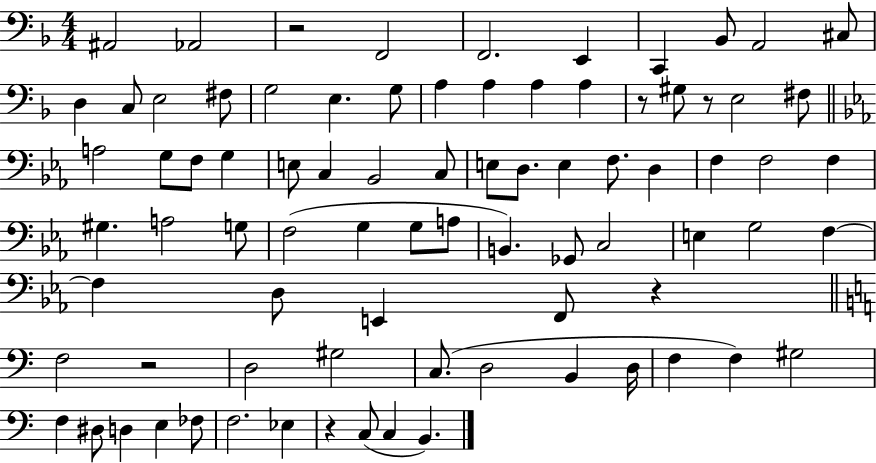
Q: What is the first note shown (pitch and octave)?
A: A#2